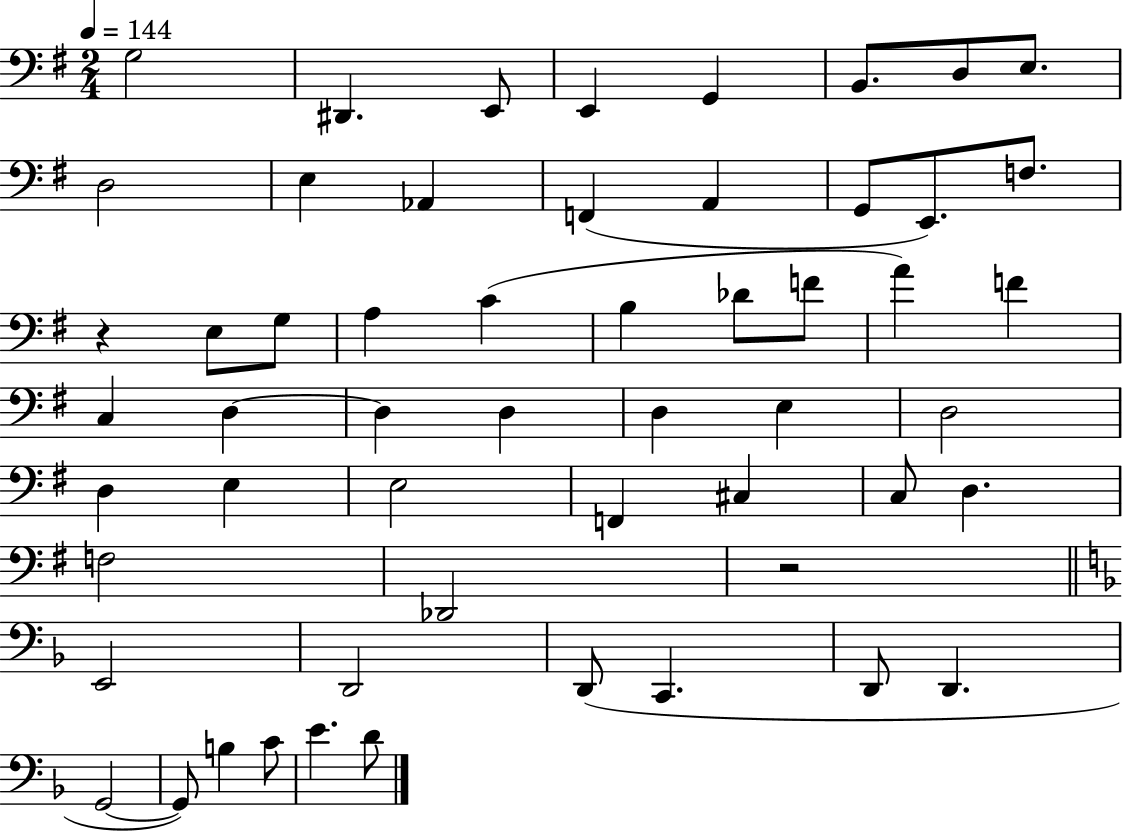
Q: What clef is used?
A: bass